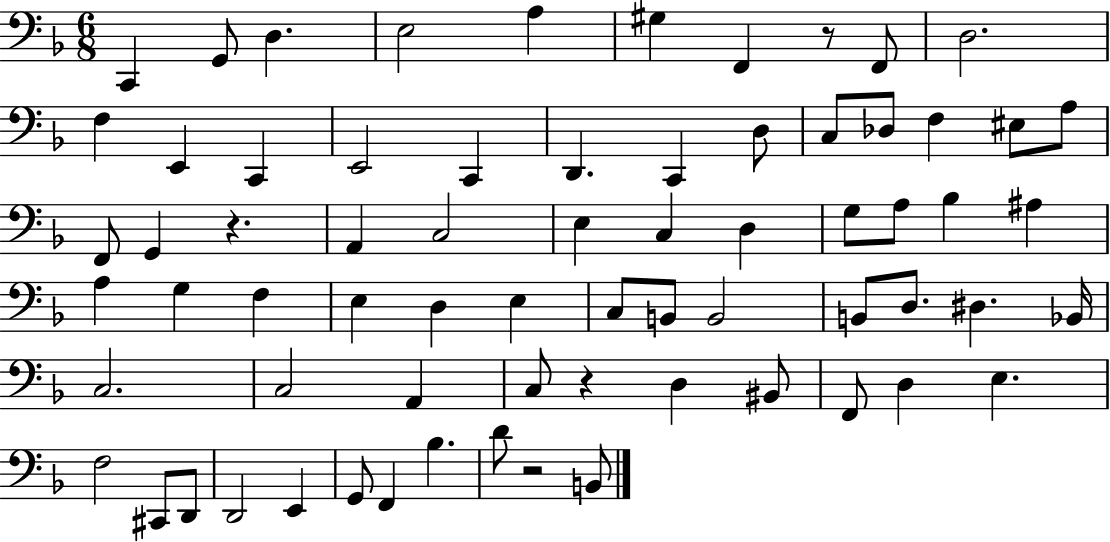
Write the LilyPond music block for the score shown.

{
  \clef bass
  \numericTimeSignature
  \time 6/8
  \key f \major
  c,4 g,8 d4. | e2 a4 | gis4 f,4 r8 f,8 | d2. | \break f4 e,4 c,4 | e,2 c,4 | d,4. c,4 d8 | c8 des8 f4 eis8 a8 | \break f,8 g,4 r4. | a,4 c2 | e4 c4 d4 | g8 a8 bes4 ais4 | \break a4 g4 f4 | e4 d4 e4 | c8 b,8 b,2 | b,8 d8. dis4. bes,16 | \break c2. | c2 a,4 | c8 r4 d4 bis,8 | f,8 d4 e4. | \break f2 cis,8 d,8 | d,2 e,4 | g,8 f,4 bes4. | d'8 r2 b,8 | \break \bar "|."
}